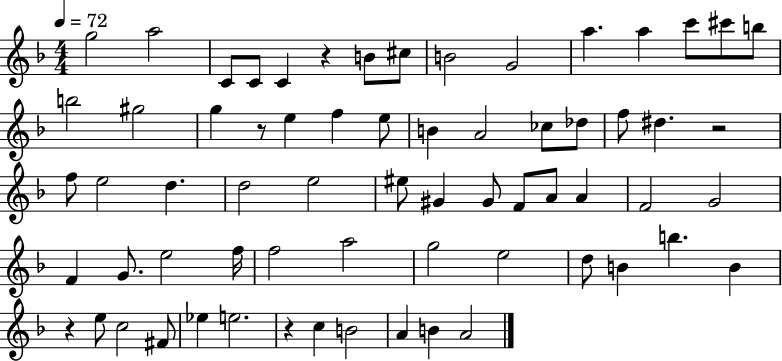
{
  \clef treble
  \numericTimeSignature
  \time 4/4
  \key f \major
  \tempo 4 = 72
  g''2 a''2 | c'8 c'8 c'4 r4 b'8 cis''8 | b'2 g'2 | a''4. a''4 c'''8 cis'''8 b''8 | \break b''2 gis''2 | g''4 r8 e''4 f''4 e''8 | b'4 a'2 ces''8 des''8 | f''8 dis''4. r2 | \break f''8 e''2 d''4. | d''2 e''2 | eis''8 gis'4 gis'8 f'8 a'8 a'4 | f'2 g'2 | \break f'4 g'8. e''2 f''16 | f''2 a''2 | g''2 e''2 | d''8 b'4 b''4. b'4 | \break r4 e''8 c''2 fis'8 | ees''4 e''2. | r4 c''4 b'2 | a'4 b'4 a'2 | \break \bar "|."
}